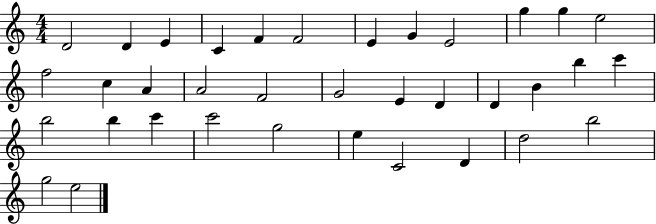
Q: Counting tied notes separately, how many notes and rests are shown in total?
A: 36